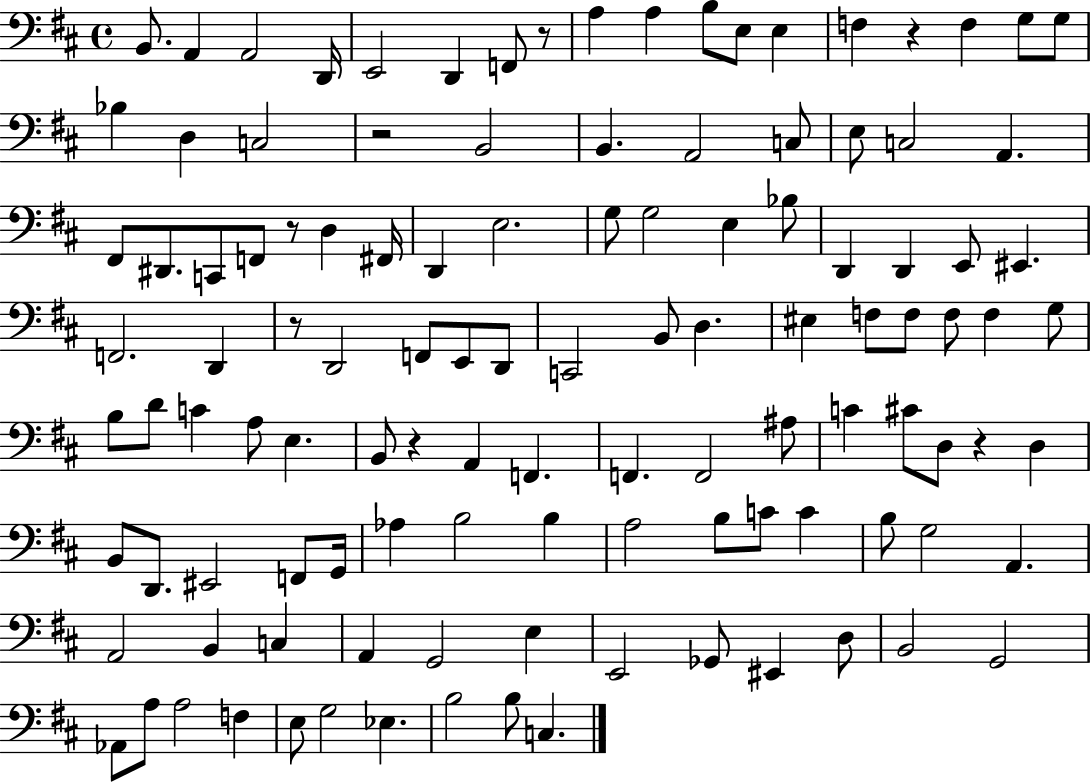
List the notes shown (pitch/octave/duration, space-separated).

B2/e. A2/q A2/h D2/s E2/h D2/q F2/e R/e A3/q A3/q B3/e E3/e E3/q F3/q R/q F3/q G3/e G3/e Bb3/q D3/q C3/h R/h B2/h B2/q. A2/h C3/e E3/e C3/h A2/q. F#2/e D#2/e. C2/e F2/e R/e D3/q F#2/s D2/q E3/h. G3/e G3/h E3/q Bb3/e D2/q D2/q E2/e E#2/q. F2/h. D2/q R/e D2/h F2/e E2/e D2/e C2/h B2/e D3/q. E#3/q F3/e F3/e F3/e F3/q G3/e B3/e D4/e C4/q A3/e E3/q. B2/e R/q A2/q F2/q. F2/q. F2/h A#3/e C4/q C#4/e D3/e R/q D3/q B2/e D2/e. E#2/h F2/e G2/s Ab3/q B3/h B3/q A3/h B3/e C4/e C4/q B3/e G3/h A2/q. A2/h B2/q C3/q A2/q G2/h E3/q E2/h Gb2/e E#2/q D3/e B2/h G2/h Ab2/e A3/e A3/h F3/q E3/e G3/h Eb3/q. B3/h B3/e C3/q.